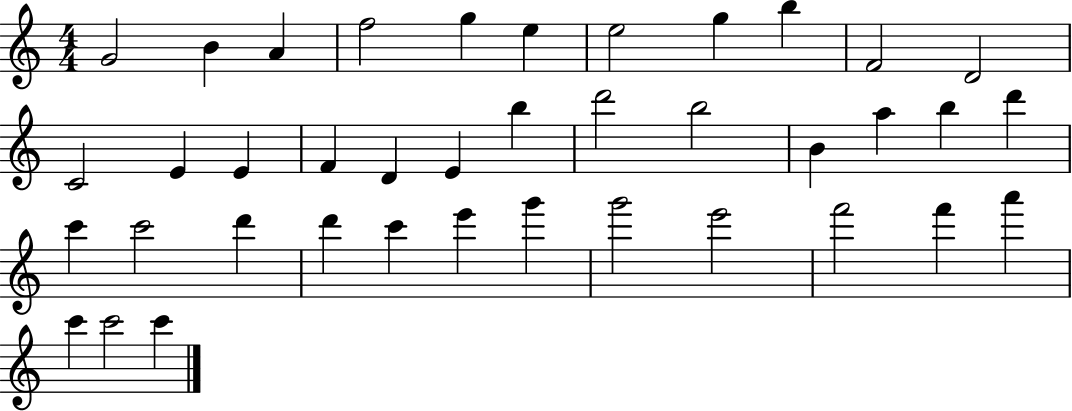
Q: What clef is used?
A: treble